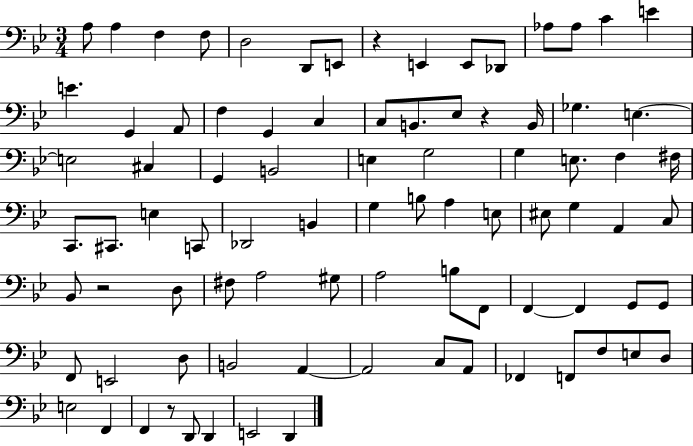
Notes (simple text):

A3/e A3/q F3/q F3/e D3/h D2/e E2/e R/q E2/q E2/e Db2/e Ab3/e Ab3/e C4/q E4/q E4/q. G2/q A2/e F3/q G2/q C3/q C3/e B2/e. Eb3/e R/q B2/s Gb3/q. E3/q. E3/h C#3/q G2/q B2/h E3/q G3/h G3/q E3/e. F3/q F#3/s C2/e. C#2/e. E3/q C2/e Db2/h B2/q G3/q B3/e A3/q E3/e E#3/e G3/q A2/q C3/e Bb2/e R/h D3/e F#3/e A3/h G#3/e A3/h B3/e F2/e F2/q F2/q G2/e G2/e F2/e E2/h D3/e B2/h A2/q A2/h C3/e A2/e Fb2/q F2/e F3/e E3/e D3/e E3/h F2/q F2/q R/e D2/e D2/q E2/h D2/q